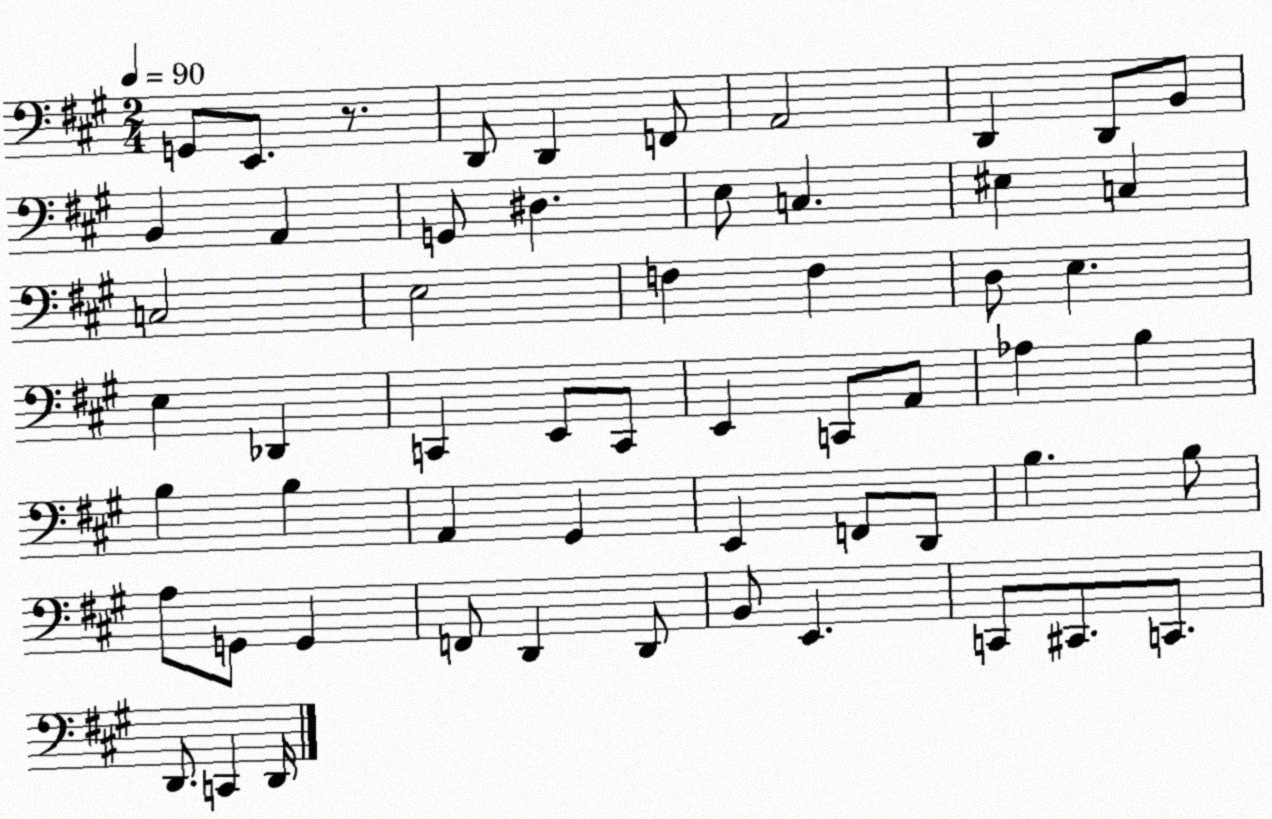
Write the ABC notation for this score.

X:1
T:
M:2/4
L:1/8
Q:1/4=90
K:A clef=bass
=G,, E,,3/2 z3/2 | D,, D,,2 =F,, | A,,4 | D,,2 D,, B,, |
B,,2 A,,2 | =G,, ^D,3 | E, =C,3 | ^E,2 =C,2 |
=C,4 | E,4 | =F,2 =F,2 | D, E,3 |
E,2 _D,,2 | =C,,2 E,, =C,, | E,,2 =C,, A,, | _A,2 B,2 |
B,2 B,2 | A,,2 G,,2 | E,,2 =F,, D,, | B,3 B, |
A, =G,, =G,,2 | =F,, D,,2 D,, | B,, E,,3 | =C,, ^C,,3/2 =C,,3/2 |
D,,3/2 =C,,2 D,,/2 |]